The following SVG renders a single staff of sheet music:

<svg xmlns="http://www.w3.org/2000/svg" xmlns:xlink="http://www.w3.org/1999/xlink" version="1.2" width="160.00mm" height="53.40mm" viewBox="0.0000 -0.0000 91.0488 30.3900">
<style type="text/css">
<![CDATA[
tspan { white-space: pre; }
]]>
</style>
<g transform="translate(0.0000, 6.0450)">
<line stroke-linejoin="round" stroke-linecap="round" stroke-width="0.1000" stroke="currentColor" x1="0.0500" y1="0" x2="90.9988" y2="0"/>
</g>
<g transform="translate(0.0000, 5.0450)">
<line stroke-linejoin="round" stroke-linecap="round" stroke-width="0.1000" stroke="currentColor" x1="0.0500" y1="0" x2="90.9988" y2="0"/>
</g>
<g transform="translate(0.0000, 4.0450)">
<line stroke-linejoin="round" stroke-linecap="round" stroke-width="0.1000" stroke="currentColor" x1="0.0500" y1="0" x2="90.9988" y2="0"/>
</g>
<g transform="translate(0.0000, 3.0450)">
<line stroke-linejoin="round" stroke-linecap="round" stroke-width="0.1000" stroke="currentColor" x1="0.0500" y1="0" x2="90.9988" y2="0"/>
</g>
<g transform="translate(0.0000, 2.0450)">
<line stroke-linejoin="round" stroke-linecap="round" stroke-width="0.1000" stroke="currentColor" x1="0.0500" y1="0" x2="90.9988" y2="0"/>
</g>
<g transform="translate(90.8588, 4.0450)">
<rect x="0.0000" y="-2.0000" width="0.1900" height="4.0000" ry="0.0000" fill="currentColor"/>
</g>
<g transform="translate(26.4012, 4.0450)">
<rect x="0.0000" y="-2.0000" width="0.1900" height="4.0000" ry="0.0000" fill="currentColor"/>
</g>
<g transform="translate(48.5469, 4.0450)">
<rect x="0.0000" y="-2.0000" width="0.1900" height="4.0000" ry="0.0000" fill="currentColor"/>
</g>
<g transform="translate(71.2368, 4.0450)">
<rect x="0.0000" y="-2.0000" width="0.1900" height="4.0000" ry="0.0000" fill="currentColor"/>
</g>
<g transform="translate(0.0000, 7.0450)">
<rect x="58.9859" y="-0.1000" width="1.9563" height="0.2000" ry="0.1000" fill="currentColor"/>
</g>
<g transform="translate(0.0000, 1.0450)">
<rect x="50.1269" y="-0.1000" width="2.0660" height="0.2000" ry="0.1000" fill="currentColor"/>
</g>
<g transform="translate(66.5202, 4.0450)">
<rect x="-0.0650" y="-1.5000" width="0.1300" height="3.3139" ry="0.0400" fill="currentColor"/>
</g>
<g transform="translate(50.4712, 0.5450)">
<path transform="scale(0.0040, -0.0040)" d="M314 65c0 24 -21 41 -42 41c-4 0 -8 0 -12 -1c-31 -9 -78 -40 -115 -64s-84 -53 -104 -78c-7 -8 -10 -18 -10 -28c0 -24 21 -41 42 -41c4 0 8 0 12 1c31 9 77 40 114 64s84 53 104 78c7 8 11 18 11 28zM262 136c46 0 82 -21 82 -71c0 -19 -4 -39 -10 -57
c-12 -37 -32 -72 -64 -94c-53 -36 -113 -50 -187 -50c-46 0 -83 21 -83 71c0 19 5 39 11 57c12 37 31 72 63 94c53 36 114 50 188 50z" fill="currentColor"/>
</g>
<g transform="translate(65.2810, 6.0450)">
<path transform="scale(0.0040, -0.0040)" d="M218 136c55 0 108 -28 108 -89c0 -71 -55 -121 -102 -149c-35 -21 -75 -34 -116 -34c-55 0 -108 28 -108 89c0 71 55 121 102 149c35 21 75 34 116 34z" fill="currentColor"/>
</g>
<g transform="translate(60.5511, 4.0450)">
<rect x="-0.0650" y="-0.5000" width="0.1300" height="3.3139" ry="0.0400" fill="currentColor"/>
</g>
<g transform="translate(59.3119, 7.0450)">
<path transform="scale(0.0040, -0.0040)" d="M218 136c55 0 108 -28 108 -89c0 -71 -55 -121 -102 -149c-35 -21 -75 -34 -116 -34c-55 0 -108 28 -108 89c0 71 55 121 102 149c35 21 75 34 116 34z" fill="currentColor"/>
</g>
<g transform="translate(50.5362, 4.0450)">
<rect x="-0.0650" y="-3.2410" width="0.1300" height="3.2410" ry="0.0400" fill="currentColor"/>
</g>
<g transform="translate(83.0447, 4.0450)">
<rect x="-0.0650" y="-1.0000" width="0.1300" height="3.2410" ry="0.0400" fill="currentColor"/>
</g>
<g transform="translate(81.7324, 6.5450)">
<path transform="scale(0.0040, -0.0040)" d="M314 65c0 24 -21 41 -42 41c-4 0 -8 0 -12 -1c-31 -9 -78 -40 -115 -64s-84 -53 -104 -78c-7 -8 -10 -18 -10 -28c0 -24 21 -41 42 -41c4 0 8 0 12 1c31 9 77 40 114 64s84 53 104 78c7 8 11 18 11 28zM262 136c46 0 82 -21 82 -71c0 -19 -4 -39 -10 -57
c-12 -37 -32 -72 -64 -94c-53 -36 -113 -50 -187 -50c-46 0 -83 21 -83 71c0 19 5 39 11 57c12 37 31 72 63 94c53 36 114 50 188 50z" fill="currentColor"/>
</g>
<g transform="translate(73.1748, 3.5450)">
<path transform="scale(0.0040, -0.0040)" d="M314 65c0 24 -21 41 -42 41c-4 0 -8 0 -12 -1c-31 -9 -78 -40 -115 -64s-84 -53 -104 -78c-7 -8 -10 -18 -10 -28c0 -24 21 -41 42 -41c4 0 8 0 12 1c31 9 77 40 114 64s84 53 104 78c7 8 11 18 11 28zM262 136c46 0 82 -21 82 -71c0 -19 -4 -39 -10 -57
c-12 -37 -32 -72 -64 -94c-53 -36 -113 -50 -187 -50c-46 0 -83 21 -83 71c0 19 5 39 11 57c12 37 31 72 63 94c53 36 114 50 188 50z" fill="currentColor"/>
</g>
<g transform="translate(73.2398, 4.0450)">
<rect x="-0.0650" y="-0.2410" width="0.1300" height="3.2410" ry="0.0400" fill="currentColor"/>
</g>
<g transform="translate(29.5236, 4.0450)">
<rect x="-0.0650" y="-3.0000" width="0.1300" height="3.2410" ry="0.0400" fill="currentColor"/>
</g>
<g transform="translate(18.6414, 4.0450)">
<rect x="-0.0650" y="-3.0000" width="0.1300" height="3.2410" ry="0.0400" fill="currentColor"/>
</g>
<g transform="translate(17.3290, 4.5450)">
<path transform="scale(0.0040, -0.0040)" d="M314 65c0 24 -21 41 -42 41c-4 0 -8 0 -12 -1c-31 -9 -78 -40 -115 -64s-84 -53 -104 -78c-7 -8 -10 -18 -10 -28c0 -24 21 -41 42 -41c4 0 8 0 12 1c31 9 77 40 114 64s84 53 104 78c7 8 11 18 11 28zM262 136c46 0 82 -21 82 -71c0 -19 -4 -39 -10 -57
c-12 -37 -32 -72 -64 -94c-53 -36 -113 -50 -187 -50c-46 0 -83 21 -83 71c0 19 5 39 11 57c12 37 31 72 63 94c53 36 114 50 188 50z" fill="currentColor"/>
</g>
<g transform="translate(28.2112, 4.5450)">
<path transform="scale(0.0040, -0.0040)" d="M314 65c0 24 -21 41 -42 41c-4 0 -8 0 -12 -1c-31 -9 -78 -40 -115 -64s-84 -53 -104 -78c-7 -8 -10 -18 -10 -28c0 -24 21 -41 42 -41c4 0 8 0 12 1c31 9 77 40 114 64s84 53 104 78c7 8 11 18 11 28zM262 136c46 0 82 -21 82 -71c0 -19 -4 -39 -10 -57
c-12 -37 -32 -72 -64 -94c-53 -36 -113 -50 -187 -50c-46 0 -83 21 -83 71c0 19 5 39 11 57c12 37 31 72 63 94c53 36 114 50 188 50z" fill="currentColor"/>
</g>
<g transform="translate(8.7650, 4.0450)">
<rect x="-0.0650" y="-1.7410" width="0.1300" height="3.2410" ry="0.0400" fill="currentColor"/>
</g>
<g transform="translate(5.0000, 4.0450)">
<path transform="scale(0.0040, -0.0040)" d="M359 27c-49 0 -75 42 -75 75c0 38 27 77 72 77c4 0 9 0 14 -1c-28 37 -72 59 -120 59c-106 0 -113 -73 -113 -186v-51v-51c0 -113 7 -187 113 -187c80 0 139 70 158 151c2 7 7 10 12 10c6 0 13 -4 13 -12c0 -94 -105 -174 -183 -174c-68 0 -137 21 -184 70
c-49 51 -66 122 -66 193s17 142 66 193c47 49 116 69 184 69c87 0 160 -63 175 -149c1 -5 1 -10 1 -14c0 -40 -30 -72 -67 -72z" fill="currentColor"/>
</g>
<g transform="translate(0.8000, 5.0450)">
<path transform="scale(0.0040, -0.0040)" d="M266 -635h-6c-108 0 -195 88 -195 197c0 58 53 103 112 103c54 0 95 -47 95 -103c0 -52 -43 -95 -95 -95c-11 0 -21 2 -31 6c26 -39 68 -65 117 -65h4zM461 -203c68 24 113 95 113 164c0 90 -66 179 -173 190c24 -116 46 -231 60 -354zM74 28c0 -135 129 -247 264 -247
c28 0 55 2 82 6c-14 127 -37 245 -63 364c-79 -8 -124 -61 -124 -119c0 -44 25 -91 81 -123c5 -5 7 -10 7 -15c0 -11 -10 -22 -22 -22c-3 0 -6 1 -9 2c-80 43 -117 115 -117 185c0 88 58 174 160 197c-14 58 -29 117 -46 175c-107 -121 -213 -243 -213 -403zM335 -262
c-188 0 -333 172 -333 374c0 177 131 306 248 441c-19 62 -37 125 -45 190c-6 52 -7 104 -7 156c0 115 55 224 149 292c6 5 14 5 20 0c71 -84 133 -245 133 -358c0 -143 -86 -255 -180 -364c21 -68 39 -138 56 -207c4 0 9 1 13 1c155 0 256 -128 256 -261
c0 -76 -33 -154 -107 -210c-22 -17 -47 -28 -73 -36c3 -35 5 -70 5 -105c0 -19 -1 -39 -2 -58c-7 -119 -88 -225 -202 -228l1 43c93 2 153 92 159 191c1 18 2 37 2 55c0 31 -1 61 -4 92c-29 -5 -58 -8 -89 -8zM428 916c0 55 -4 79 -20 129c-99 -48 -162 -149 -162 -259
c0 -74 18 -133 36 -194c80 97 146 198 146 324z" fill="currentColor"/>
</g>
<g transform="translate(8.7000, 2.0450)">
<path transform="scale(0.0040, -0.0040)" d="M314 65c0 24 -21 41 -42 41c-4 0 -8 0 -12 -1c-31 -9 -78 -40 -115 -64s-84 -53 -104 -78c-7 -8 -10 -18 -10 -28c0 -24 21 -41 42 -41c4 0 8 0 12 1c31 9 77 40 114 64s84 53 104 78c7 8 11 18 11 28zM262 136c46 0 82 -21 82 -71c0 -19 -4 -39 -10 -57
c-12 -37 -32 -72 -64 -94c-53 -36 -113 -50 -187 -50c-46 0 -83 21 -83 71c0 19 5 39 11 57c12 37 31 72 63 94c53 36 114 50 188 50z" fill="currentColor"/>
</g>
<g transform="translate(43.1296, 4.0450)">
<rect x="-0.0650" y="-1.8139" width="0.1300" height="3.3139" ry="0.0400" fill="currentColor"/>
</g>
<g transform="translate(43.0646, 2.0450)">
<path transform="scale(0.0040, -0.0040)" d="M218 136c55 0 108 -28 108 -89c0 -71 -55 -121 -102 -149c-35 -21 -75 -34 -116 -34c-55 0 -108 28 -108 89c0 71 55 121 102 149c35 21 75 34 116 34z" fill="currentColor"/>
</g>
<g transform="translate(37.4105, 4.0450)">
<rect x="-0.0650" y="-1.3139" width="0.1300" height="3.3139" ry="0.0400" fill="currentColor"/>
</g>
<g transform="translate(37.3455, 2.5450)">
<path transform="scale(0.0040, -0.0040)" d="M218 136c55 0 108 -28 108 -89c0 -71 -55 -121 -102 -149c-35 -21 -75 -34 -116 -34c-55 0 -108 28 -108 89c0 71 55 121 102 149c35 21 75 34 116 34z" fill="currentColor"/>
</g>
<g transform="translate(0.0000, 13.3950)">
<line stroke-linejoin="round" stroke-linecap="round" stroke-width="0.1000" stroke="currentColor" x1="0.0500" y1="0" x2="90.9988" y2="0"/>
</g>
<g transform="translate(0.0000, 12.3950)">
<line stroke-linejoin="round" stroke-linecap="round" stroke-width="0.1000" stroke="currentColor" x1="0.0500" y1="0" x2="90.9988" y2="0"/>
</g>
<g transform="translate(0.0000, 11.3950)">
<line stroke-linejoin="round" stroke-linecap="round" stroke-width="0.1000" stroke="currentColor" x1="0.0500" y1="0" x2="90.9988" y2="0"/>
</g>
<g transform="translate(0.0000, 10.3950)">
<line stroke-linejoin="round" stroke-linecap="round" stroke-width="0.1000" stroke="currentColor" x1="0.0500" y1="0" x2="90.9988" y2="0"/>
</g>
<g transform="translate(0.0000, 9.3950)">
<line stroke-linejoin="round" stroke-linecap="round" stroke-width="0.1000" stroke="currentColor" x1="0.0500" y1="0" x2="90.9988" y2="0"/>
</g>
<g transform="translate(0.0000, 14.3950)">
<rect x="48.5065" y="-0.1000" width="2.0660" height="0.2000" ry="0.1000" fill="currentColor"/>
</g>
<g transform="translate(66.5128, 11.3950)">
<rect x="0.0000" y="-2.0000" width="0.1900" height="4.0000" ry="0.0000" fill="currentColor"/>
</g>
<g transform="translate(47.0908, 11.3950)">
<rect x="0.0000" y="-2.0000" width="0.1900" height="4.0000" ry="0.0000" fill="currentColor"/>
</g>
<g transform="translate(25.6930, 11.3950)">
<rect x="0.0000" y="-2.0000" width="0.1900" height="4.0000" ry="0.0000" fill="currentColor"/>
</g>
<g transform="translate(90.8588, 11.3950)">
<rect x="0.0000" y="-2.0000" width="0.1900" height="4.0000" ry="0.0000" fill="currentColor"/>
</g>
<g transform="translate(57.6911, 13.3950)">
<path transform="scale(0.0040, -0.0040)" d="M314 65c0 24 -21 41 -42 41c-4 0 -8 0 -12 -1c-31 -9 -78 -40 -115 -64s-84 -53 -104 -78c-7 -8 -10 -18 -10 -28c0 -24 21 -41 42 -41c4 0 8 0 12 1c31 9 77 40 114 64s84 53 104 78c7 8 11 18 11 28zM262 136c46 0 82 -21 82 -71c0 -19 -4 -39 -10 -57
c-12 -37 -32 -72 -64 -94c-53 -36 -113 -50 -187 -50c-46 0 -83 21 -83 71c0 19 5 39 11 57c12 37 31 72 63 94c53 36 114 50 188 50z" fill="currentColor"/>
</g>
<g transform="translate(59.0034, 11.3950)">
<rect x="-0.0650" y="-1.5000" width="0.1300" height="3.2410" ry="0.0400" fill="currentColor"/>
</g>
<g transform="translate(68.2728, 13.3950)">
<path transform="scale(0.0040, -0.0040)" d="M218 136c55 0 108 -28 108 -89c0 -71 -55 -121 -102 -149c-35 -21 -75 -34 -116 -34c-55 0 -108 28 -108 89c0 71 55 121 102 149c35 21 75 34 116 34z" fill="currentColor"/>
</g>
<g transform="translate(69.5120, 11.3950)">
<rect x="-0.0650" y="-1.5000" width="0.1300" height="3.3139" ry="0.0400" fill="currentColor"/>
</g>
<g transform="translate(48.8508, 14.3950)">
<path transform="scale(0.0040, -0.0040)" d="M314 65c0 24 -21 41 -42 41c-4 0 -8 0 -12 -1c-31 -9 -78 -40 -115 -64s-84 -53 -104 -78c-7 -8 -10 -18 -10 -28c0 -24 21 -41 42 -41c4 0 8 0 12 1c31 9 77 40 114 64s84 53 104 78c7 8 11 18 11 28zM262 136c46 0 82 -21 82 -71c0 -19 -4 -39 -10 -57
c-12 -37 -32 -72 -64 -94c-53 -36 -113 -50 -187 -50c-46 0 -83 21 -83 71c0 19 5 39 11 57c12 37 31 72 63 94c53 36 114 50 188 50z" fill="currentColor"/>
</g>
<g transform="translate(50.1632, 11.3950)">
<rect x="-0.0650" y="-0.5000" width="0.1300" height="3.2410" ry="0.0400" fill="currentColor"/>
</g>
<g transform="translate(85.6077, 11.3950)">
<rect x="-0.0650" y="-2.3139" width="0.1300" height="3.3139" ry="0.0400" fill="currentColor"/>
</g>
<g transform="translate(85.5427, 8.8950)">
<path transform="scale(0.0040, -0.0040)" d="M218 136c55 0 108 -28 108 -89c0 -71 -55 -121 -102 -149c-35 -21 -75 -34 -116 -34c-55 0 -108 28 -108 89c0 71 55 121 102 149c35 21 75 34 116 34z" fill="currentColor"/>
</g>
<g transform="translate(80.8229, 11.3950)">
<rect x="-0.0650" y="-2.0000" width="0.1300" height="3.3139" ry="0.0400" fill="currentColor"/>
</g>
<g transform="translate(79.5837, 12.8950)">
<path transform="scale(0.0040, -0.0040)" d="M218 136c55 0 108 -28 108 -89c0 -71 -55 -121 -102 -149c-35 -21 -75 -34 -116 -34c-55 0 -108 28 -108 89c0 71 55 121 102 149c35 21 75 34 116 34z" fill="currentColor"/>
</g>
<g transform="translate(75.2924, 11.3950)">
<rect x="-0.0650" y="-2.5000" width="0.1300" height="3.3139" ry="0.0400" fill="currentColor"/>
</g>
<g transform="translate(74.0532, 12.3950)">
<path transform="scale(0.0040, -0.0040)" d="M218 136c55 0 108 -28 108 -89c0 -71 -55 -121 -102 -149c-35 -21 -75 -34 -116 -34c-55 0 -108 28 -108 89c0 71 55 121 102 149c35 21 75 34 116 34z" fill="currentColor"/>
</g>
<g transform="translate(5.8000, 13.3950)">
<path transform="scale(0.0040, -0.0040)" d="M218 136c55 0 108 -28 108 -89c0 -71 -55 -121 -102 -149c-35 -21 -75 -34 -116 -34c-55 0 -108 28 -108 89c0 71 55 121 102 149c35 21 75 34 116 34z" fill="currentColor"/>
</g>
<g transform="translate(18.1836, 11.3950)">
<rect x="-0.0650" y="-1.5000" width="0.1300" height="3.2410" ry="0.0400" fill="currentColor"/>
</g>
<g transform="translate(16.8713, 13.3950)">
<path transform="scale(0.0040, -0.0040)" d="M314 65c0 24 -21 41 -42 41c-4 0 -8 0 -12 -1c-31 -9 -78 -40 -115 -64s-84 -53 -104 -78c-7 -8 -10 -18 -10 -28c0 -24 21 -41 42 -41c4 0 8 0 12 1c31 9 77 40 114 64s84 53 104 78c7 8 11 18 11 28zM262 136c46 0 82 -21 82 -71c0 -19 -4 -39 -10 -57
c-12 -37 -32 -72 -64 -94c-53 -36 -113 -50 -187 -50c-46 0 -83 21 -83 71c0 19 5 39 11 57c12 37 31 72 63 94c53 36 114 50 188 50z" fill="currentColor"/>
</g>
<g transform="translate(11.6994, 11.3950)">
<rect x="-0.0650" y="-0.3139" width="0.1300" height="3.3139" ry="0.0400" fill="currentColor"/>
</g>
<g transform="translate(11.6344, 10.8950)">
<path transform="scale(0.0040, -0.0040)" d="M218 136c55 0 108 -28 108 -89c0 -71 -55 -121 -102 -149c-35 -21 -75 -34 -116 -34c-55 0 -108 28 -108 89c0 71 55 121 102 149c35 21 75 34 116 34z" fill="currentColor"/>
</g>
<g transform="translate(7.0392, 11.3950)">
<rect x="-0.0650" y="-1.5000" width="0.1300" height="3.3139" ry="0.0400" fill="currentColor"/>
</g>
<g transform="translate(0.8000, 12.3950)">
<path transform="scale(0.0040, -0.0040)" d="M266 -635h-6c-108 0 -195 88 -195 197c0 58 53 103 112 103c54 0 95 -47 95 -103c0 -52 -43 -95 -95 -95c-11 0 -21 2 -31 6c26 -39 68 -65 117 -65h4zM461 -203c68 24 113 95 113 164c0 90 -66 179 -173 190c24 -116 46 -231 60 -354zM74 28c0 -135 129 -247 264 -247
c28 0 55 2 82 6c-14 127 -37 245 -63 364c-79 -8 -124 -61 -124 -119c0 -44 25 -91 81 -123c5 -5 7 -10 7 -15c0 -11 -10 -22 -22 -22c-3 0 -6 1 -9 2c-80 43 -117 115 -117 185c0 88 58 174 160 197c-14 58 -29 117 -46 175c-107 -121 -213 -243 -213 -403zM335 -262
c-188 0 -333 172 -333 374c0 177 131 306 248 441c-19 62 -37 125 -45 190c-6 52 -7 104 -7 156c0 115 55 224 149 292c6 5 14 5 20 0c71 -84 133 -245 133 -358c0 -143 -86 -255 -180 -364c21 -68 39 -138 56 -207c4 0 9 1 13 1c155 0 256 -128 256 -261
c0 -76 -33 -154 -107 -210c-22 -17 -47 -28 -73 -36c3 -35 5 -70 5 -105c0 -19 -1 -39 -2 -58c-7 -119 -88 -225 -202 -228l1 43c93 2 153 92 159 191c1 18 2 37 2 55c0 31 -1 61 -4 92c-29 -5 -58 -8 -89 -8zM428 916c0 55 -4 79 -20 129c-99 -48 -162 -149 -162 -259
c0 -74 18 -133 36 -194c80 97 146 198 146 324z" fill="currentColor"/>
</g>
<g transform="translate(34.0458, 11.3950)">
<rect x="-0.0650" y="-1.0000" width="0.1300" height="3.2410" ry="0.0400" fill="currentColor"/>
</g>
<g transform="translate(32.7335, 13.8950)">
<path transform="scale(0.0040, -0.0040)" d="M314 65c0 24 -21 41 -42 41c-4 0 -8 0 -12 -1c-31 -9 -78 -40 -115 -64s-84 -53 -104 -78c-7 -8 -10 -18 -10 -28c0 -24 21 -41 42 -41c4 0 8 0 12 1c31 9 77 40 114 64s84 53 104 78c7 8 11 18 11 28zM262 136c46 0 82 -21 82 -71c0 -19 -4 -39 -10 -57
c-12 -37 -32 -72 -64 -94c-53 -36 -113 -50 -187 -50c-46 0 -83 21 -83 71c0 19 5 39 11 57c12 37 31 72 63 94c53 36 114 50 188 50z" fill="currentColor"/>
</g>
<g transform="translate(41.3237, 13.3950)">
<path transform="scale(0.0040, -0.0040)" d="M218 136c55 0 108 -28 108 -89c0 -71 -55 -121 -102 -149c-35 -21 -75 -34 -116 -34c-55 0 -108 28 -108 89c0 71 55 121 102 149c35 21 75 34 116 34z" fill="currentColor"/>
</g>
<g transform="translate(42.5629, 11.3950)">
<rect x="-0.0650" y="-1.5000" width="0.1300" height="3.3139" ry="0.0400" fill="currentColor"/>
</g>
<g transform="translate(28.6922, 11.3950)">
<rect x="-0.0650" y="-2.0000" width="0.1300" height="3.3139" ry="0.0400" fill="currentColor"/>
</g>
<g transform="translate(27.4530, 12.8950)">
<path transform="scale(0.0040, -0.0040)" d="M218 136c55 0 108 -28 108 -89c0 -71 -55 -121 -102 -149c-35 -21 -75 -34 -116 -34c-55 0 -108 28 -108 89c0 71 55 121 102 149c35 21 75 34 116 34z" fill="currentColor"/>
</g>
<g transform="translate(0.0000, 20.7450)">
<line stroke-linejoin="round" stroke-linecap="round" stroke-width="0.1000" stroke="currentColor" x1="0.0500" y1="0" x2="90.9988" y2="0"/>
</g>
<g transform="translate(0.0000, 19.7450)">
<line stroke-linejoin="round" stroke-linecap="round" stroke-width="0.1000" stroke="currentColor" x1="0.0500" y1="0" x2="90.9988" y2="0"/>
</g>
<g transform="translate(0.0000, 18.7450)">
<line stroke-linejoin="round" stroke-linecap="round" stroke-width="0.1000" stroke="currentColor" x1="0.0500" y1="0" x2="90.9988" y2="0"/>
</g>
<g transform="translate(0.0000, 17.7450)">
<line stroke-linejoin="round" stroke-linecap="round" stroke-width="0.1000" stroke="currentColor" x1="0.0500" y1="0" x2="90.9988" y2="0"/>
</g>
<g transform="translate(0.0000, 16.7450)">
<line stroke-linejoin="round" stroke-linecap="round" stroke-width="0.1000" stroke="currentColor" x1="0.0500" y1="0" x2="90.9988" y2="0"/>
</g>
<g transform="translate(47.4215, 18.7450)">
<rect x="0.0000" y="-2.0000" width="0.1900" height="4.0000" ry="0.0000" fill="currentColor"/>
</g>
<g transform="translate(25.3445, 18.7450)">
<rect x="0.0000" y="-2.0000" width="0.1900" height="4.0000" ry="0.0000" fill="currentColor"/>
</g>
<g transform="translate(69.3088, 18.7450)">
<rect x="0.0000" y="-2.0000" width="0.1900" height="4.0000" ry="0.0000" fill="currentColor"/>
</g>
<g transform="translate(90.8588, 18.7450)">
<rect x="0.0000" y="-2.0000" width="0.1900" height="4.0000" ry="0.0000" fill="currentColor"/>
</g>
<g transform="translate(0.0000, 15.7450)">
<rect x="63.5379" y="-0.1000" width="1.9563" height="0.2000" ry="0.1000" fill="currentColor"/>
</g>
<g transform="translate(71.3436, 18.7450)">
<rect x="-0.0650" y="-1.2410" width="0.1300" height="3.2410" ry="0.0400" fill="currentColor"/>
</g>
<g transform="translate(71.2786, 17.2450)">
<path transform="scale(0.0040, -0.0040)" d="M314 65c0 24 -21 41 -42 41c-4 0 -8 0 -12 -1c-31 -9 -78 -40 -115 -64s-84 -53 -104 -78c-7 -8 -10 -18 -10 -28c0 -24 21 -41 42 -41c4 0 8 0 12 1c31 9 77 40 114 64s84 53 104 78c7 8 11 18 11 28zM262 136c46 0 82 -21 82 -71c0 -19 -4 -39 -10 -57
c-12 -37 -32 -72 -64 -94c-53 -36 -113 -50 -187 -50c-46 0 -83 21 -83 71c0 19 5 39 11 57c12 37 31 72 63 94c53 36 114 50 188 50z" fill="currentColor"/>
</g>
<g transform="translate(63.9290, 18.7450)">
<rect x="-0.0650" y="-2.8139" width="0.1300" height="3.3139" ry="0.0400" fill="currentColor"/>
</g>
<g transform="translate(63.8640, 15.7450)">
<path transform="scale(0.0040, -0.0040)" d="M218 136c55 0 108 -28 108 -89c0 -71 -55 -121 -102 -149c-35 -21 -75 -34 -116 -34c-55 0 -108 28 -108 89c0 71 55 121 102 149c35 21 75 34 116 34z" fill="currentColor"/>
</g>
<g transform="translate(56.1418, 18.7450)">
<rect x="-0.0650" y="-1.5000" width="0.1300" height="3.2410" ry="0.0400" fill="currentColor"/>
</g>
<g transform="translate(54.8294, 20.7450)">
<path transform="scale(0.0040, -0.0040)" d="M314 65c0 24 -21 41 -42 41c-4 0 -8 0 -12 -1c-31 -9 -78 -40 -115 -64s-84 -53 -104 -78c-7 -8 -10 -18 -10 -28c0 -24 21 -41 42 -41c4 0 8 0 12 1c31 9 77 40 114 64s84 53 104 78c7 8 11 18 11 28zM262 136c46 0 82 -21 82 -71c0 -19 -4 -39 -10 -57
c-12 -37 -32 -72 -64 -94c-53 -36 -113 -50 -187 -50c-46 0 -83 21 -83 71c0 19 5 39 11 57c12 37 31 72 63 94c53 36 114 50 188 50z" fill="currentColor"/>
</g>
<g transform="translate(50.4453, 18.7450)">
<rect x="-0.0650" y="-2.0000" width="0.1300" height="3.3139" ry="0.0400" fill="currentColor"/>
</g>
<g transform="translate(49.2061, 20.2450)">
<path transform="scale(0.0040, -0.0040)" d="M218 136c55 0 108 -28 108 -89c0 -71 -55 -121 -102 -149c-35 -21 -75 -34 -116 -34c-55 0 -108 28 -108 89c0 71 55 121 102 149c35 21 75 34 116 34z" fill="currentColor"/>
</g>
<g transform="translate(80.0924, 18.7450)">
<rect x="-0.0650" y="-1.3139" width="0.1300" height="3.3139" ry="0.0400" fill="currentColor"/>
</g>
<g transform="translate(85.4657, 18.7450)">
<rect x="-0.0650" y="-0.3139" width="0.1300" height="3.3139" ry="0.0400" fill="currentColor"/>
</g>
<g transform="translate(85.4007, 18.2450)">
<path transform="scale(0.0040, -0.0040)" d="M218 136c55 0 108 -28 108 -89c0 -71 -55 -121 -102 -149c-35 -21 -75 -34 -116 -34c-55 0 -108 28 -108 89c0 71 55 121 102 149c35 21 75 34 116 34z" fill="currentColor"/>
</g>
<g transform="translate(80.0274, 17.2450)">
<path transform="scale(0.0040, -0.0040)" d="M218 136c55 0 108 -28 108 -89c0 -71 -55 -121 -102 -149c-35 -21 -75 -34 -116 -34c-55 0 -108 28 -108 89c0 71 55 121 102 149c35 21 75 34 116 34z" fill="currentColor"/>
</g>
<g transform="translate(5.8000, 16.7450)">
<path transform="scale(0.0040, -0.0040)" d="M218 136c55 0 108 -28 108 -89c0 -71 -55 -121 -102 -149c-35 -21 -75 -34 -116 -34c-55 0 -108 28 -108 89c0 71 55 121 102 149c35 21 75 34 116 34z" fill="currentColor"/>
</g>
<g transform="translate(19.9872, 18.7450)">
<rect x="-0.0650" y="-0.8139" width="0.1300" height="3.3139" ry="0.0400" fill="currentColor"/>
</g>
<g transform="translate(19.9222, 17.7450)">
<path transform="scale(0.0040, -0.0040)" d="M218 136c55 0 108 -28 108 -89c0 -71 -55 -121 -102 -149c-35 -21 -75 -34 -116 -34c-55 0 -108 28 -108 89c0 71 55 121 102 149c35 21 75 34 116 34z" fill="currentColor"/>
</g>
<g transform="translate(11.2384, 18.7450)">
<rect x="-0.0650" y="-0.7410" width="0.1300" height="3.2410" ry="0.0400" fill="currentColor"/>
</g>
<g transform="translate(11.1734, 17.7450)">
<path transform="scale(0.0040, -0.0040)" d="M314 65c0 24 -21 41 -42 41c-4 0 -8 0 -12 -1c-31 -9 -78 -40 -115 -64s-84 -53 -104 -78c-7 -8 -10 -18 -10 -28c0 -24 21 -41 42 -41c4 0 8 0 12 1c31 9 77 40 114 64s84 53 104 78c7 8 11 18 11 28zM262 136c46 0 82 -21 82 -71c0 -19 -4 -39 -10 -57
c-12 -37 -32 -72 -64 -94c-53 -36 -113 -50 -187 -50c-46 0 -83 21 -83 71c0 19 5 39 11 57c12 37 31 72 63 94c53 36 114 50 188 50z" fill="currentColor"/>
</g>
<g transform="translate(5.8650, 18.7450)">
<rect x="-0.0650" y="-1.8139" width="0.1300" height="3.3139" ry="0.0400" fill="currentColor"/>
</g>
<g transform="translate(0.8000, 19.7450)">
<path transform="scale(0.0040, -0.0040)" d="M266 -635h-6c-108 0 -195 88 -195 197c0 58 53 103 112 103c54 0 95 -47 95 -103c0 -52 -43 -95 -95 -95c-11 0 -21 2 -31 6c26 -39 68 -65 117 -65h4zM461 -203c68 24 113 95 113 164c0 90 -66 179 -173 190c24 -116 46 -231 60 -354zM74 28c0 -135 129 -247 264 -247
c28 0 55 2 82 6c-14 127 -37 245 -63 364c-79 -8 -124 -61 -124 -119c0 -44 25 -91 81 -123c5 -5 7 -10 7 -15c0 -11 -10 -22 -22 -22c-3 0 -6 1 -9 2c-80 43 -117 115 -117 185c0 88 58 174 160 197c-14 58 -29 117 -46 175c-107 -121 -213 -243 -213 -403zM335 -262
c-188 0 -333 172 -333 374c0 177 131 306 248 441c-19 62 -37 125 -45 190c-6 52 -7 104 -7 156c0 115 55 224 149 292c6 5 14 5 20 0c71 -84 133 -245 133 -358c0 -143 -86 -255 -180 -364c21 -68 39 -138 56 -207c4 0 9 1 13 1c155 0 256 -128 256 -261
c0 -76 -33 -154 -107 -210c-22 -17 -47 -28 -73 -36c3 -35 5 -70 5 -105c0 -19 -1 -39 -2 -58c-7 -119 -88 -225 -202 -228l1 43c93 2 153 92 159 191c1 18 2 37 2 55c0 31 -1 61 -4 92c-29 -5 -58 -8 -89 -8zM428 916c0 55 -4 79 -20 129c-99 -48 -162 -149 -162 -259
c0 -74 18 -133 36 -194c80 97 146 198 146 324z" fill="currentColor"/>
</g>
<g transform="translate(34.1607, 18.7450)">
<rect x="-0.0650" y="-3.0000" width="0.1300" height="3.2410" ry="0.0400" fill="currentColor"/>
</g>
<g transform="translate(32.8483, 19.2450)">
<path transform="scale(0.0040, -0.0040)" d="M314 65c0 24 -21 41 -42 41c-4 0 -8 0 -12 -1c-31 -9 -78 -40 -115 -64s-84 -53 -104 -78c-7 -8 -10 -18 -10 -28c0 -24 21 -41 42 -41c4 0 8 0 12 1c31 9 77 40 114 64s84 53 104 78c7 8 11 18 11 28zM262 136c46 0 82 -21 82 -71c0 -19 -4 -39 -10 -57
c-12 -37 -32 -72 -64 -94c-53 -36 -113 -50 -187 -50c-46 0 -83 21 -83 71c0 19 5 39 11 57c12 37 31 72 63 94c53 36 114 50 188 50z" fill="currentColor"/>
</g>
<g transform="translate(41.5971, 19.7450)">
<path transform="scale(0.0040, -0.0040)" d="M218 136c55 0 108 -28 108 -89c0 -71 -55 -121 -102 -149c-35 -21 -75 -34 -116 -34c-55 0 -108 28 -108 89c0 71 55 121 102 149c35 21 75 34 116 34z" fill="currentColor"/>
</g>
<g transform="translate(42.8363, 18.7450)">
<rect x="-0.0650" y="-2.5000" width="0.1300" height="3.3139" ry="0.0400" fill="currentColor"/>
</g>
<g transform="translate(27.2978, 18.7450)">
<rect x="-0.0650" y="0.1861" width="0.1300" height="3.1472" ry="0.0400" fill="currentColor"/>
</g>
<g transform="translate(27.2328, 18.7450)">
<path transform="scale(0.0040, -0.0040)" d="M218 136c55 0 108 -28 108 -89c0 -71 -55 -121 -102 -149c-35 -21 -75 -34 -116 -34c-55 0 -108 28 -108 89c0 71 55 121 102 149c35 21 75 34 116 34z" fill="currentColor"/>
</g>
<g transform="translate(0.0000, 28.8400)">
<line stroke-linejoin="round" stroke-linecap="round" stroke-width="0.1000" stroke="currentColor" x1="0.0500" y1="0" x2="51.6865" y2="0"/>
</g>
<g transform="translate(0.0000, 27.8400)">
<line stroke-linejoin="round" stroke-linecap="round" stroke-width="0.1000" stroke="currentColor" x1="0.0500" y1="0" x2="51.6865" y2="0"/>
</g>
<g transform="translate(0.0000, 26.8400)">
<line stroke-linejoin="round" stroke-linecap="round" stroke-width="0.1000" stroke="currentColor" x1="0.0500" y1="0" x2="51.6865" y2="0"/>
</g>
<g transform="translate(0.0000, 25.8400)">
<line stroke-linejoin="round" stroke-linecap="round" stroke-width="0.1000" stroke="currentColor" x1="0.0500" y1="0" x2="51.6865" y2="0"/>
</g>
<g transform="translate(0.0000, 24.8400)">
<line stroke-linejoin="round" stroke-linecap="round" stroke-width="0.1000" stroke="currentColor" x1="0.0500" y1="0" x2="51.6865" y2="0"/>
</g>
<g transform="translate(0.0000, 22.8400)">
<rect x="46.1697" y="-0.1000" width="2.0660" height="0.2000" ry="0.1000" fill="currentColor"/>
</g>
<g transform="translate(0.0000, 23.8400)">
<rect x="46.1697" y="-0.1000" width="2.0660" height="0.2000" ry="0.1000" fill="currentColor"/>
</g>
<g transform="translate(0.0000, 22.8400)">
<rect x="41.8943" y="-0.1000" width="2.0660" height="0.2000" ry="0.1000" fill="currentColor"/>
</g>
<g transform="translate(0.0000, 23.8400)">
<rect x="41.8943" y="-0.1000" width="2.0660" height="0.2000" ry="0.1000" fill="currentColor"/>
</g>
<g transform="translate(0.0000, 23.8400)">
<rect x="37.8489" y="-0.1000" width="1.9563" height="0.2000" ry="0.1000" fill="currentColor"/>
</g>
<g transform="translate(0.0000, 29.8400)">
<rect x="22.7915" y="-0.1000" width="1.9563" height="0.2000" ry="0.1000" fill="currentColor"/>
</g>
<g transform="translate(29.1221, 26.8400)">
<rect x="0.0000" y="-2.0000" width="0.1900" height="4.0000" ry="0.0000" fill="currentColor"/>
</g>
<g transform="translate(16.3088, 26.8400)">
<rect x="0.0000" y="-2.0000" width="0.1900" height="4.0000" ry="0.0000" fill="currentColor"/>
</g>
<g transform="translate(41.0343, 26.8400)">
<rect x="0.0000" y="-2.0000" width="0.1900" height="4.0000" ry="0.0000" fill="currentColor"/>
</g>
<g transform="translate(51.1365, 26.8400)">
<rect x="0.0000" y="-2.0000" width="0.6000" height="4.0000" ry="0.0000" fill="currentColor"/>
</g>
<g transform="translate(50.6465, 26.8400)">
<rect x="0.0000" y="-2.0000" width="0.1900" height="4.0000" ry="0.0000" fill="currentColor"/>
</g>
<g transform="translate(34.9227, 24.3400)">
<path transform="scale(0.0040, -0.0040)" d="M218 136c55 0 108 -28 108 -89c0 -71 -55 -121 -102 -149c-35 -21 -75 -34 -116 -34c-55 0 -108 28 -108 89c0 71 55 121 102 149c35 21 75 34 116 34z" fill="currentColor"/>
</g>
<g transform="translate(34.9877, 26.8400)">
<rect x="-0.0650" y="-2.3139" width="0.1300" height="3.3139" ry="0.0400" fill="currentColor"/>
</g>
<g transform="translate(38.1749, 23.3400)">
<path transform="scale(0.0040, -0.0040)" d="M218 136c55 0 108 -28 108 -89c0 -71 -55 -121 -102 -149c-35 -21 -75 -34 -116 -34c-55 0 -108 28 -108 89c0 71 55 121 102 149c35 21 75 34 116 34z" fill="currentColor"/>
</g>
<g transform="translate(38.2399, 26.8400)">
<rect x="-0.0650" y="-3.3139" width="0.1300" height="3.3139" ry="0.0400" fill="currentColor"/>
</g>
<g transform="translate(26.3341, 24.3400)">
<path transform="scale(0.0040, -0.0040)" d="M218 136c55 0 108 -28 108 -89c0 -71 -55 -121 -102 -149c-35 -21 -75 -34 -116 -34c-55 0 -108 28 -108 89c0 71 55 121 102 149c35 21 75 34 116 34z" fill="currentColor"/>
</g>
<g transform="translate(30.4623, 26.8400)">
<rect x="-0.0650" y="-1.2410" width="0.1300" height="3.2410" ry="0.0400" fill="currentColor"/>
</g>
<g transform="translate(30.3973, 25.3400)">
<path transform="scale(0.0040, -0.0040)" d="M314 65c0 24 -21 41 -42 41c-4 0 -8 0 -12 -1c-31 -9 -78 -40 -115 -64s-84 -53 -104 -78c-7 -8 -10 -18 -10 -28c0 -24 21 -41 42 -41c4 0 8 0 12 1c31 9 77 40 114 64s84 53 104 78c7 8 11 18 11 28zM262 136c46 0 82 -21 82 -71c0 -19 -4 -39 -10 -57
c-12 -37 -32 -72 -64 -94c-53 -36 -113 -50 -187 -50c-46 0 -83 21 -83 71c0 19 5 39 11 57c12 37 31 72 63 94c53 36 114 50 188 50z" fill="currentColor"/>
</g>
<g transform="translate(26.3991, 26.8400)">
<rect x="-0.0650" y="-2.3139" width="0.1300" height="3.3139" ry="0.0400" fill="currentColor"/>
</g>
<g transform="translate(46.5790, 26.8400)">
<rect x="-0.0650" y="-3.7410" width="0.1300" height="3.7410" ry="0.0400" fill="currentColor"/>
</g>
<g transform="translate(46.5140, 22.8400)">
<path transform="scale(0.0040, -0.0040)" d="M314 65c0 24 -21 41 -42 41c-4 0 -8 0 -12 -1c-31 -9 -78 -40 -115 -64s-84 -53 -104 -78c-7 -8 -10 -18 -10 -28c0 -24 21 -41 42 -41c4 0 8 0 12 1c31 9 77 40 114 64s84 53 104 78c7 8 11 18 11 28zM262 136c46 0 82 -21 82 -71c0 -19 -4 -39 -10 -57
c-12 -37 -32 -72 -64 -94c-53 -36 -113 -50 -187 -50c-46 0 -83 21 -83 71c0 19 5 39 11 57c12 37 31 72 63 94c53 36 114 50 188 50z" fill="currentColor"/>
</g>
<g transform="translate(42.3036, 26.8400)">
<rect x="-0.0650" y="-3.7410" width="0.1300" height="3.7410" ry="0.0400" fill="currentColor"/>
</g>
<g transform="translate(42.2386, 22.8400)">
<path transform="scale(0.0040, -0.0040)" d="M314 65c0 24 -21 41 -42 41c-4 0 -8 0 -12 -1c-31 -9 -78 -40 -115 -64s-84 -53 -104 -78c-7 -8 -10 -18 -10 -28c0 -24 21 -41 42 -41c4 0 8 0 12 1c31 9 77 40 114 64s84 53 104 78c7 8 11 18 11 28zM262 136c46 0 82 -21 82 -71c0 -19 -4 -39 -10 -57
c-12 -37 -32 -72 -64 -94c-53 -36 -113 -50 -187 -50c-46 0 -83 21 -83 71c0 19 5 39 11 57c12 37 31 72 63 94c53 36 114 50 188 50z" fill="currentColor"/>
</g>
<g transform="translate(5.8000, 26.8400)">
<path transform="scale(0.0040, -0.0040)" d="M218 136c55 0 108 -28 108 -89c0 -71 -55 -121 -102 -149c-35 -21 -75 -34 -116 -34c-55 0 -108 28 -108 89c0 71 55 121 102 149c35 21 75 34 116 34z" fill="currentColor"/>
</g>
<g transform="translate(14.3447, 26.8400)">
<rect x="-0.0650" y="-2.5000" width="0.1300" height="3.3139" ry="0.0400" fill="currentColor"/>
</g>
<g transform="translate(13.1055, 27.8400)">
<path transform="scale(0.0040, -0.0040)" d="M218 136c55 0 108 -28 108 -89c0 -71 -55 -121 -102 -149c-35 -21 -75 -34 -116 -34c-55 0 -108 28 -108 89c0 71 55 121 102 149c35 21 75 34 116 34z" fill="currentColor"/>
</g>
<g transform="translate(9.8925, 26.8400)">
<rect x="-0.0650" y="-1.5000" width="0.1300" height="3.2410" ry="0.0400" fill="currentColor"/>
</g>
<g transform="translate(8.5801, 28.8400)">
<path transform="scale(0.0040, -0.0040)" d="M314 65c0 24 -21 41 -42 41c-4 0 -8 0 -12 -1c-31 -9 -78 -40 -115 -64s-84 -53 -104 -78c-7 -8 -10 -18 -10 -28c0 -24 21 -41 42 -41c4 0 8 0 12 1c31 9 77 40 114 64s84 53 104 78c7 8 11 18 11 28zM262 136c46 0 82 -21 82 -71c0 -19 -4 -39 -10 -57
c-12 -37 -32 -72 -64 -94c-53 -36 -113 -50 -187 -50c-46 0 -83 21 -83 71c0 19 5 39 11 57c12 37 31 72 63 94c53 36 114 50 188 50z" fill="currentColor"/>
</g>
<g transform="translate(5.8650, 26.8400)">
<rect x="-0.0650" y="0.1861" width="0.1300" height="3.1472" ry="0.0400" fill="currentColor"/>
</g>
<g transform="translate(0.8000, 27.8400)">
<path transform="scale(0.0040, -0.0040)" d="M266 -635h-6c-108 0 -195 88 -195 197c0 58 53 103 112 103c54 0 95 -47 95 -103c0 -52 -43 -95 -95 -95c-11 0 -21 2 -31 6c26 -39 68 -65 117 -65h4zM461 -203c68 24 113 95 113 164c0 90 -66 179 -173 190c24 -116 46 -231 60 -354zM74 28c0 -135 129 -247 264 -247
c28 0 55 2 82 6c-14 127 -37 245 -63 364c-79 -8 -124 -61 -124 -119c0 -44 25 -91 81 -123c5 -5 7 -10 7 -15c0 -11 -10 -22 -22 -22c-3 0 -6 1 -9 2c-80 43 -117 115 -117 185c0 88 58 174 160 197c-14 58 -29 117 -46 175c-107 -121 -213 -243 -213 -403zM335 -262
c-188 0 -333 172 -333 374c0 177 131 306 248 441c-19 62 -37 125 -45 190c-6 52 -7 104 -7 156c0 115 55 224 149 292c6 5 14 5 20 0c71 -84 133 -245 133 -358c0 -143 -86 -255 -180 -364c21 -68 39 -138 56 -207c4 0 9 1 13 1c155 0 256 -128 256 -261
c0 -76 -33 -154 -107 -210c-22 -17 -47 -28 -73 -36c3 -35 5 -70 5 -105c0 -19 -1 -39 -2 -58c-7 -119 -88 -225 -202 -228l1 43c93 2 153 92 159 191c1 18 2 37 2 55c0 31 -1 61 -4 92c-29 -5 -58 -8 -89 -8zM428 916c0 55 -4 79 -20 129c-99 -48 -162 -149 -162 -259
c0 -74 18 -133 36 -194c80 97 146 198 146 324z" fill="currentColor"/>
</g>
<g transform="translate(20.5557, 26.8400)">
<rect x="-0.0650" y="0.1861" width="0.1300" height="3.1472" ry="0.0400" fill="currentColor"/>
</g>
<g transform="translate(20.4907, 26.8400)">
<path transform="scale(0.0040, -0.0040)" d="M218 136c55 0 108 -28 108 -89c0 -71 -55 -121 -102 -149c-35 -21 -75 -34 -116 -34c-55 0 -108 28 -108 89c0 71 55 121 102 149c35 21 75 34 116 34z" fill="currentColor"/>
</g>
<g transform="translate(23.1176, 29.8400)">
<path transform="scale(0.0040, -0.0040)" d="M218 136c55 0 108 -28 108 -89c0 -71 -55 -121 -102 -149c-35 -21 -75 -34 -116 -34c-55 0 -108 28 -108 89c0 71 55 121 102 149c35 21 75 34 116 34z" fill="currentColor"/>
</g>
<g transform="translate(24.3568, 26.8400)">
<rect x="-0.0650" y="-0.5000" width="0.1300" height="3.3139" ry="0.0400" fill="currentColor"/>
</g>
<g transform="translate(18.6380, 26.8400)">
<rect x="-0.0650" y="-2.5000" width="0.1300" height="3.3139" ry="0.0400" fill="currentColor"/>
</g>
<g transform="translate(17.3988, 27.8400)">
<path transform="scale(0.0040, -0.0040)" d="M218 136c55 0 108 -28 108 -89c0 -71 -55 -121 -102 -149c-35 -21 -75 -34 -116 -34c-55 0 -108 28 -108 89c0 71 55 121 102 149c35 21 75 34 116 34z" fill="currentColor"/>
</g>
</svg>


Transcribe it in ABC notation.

X:1
T:
M:C
L:1/8
K:C
f4 A4 | A4 e2 f2 | b4 C2 E2 | c4 D4 |
E2 c2 E4 | F2 D4 E2 | C4 E4 | E2 G2 F2 g2 |
f2 d4 d2 | B2 A4 G2 | F2 E4 a2 | e4 e2 c2 |
B2 E4 G2 | G2 B2 C2 g2 | e4 g2 b2 | c'4 c'4 |]